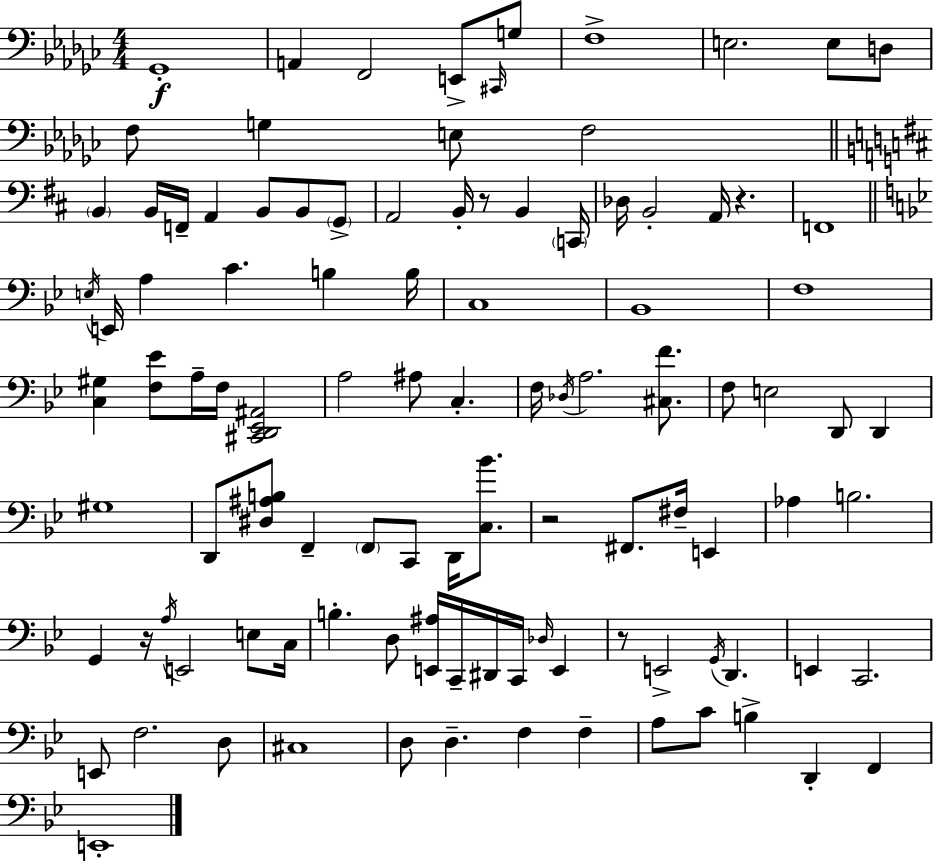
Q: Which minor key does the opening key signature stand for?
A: Eb minor